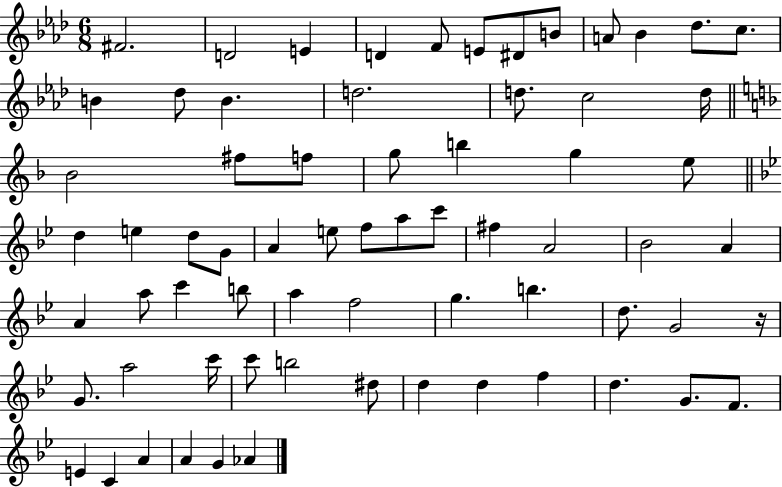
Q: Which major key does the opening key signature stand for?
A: Ab major